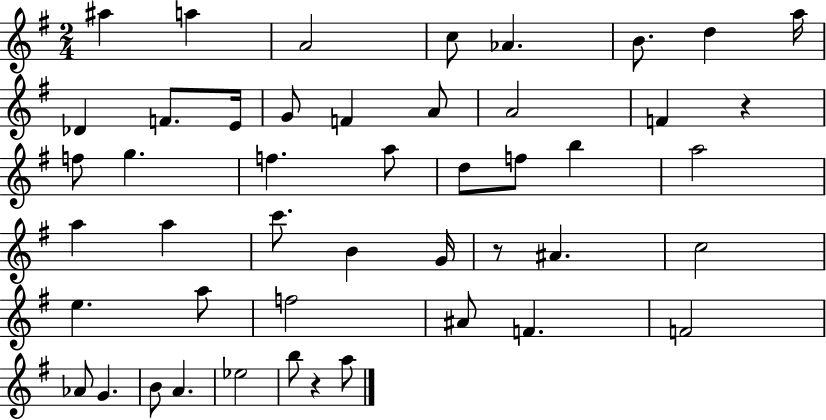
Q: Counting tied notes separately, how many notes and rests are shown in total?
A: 47